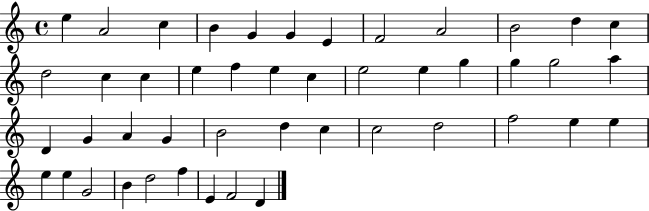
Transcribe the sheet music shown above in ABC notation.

X:1
T:
M:C
L:1/8
K:C
e2 A4 c2 | B2 G2 G2 E2 | F4 A4 | B4 d2 c2 |
d4 c2 c2 | e2 f2 e2 c2 | e4 e2 g2 | g2 g4 a2 |
D2 G2 A2 G2 | B4 d2 c2 | c4 d4 | f4 e2 e2 |
e2 e2 G4 | B2 d4 f2 | E2 F4 D2 |]